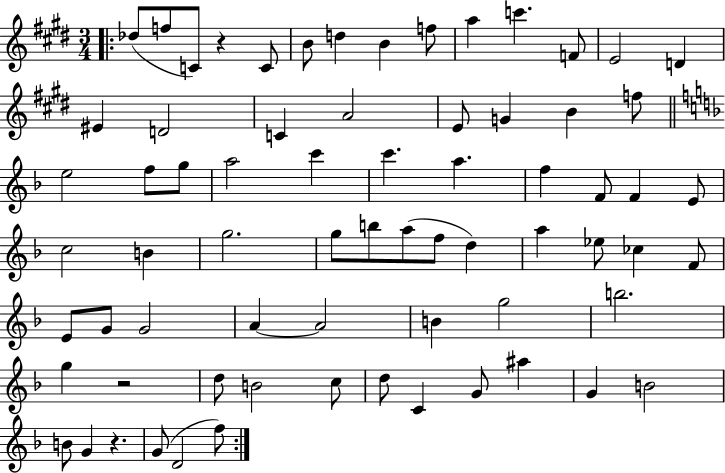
{
  \clef treble
  \numericTimeSignature
  \time 3/4
  \key e \major
  \repeat volta 2 { \bar ".|:" des''8( f''8 c'8) r4 c'8 | b'8 d''4 b'4 f''8 | a''4 c'''4. f'8 | e'2 d'4 | \break eis'4 d'2 | c'4 a'2 | e'8 g'4 b'4 f''8 | \bar "||" \break \key f \major e''2 f''8 g''8 | a''2 c'''4 | c'''4. a''4. | f''4 f'8 f'4 e'8 | \break c''2 b'4 | g''2. | g''8 b''8 a''8( f''8 d''4) | a''4 ees''8 ces''4 f'8 | \break e'8 g'8 g'2 | a'4~ a'2 | b'4 g''2 | b''2. | \break g''4 r2 | d''8 b'2 c''8 | d''8 c'4 g'8 ais''4 | g'4 b'2 | \break b'8 g'4 r4. | g'8( d'2 f''8) | }
}